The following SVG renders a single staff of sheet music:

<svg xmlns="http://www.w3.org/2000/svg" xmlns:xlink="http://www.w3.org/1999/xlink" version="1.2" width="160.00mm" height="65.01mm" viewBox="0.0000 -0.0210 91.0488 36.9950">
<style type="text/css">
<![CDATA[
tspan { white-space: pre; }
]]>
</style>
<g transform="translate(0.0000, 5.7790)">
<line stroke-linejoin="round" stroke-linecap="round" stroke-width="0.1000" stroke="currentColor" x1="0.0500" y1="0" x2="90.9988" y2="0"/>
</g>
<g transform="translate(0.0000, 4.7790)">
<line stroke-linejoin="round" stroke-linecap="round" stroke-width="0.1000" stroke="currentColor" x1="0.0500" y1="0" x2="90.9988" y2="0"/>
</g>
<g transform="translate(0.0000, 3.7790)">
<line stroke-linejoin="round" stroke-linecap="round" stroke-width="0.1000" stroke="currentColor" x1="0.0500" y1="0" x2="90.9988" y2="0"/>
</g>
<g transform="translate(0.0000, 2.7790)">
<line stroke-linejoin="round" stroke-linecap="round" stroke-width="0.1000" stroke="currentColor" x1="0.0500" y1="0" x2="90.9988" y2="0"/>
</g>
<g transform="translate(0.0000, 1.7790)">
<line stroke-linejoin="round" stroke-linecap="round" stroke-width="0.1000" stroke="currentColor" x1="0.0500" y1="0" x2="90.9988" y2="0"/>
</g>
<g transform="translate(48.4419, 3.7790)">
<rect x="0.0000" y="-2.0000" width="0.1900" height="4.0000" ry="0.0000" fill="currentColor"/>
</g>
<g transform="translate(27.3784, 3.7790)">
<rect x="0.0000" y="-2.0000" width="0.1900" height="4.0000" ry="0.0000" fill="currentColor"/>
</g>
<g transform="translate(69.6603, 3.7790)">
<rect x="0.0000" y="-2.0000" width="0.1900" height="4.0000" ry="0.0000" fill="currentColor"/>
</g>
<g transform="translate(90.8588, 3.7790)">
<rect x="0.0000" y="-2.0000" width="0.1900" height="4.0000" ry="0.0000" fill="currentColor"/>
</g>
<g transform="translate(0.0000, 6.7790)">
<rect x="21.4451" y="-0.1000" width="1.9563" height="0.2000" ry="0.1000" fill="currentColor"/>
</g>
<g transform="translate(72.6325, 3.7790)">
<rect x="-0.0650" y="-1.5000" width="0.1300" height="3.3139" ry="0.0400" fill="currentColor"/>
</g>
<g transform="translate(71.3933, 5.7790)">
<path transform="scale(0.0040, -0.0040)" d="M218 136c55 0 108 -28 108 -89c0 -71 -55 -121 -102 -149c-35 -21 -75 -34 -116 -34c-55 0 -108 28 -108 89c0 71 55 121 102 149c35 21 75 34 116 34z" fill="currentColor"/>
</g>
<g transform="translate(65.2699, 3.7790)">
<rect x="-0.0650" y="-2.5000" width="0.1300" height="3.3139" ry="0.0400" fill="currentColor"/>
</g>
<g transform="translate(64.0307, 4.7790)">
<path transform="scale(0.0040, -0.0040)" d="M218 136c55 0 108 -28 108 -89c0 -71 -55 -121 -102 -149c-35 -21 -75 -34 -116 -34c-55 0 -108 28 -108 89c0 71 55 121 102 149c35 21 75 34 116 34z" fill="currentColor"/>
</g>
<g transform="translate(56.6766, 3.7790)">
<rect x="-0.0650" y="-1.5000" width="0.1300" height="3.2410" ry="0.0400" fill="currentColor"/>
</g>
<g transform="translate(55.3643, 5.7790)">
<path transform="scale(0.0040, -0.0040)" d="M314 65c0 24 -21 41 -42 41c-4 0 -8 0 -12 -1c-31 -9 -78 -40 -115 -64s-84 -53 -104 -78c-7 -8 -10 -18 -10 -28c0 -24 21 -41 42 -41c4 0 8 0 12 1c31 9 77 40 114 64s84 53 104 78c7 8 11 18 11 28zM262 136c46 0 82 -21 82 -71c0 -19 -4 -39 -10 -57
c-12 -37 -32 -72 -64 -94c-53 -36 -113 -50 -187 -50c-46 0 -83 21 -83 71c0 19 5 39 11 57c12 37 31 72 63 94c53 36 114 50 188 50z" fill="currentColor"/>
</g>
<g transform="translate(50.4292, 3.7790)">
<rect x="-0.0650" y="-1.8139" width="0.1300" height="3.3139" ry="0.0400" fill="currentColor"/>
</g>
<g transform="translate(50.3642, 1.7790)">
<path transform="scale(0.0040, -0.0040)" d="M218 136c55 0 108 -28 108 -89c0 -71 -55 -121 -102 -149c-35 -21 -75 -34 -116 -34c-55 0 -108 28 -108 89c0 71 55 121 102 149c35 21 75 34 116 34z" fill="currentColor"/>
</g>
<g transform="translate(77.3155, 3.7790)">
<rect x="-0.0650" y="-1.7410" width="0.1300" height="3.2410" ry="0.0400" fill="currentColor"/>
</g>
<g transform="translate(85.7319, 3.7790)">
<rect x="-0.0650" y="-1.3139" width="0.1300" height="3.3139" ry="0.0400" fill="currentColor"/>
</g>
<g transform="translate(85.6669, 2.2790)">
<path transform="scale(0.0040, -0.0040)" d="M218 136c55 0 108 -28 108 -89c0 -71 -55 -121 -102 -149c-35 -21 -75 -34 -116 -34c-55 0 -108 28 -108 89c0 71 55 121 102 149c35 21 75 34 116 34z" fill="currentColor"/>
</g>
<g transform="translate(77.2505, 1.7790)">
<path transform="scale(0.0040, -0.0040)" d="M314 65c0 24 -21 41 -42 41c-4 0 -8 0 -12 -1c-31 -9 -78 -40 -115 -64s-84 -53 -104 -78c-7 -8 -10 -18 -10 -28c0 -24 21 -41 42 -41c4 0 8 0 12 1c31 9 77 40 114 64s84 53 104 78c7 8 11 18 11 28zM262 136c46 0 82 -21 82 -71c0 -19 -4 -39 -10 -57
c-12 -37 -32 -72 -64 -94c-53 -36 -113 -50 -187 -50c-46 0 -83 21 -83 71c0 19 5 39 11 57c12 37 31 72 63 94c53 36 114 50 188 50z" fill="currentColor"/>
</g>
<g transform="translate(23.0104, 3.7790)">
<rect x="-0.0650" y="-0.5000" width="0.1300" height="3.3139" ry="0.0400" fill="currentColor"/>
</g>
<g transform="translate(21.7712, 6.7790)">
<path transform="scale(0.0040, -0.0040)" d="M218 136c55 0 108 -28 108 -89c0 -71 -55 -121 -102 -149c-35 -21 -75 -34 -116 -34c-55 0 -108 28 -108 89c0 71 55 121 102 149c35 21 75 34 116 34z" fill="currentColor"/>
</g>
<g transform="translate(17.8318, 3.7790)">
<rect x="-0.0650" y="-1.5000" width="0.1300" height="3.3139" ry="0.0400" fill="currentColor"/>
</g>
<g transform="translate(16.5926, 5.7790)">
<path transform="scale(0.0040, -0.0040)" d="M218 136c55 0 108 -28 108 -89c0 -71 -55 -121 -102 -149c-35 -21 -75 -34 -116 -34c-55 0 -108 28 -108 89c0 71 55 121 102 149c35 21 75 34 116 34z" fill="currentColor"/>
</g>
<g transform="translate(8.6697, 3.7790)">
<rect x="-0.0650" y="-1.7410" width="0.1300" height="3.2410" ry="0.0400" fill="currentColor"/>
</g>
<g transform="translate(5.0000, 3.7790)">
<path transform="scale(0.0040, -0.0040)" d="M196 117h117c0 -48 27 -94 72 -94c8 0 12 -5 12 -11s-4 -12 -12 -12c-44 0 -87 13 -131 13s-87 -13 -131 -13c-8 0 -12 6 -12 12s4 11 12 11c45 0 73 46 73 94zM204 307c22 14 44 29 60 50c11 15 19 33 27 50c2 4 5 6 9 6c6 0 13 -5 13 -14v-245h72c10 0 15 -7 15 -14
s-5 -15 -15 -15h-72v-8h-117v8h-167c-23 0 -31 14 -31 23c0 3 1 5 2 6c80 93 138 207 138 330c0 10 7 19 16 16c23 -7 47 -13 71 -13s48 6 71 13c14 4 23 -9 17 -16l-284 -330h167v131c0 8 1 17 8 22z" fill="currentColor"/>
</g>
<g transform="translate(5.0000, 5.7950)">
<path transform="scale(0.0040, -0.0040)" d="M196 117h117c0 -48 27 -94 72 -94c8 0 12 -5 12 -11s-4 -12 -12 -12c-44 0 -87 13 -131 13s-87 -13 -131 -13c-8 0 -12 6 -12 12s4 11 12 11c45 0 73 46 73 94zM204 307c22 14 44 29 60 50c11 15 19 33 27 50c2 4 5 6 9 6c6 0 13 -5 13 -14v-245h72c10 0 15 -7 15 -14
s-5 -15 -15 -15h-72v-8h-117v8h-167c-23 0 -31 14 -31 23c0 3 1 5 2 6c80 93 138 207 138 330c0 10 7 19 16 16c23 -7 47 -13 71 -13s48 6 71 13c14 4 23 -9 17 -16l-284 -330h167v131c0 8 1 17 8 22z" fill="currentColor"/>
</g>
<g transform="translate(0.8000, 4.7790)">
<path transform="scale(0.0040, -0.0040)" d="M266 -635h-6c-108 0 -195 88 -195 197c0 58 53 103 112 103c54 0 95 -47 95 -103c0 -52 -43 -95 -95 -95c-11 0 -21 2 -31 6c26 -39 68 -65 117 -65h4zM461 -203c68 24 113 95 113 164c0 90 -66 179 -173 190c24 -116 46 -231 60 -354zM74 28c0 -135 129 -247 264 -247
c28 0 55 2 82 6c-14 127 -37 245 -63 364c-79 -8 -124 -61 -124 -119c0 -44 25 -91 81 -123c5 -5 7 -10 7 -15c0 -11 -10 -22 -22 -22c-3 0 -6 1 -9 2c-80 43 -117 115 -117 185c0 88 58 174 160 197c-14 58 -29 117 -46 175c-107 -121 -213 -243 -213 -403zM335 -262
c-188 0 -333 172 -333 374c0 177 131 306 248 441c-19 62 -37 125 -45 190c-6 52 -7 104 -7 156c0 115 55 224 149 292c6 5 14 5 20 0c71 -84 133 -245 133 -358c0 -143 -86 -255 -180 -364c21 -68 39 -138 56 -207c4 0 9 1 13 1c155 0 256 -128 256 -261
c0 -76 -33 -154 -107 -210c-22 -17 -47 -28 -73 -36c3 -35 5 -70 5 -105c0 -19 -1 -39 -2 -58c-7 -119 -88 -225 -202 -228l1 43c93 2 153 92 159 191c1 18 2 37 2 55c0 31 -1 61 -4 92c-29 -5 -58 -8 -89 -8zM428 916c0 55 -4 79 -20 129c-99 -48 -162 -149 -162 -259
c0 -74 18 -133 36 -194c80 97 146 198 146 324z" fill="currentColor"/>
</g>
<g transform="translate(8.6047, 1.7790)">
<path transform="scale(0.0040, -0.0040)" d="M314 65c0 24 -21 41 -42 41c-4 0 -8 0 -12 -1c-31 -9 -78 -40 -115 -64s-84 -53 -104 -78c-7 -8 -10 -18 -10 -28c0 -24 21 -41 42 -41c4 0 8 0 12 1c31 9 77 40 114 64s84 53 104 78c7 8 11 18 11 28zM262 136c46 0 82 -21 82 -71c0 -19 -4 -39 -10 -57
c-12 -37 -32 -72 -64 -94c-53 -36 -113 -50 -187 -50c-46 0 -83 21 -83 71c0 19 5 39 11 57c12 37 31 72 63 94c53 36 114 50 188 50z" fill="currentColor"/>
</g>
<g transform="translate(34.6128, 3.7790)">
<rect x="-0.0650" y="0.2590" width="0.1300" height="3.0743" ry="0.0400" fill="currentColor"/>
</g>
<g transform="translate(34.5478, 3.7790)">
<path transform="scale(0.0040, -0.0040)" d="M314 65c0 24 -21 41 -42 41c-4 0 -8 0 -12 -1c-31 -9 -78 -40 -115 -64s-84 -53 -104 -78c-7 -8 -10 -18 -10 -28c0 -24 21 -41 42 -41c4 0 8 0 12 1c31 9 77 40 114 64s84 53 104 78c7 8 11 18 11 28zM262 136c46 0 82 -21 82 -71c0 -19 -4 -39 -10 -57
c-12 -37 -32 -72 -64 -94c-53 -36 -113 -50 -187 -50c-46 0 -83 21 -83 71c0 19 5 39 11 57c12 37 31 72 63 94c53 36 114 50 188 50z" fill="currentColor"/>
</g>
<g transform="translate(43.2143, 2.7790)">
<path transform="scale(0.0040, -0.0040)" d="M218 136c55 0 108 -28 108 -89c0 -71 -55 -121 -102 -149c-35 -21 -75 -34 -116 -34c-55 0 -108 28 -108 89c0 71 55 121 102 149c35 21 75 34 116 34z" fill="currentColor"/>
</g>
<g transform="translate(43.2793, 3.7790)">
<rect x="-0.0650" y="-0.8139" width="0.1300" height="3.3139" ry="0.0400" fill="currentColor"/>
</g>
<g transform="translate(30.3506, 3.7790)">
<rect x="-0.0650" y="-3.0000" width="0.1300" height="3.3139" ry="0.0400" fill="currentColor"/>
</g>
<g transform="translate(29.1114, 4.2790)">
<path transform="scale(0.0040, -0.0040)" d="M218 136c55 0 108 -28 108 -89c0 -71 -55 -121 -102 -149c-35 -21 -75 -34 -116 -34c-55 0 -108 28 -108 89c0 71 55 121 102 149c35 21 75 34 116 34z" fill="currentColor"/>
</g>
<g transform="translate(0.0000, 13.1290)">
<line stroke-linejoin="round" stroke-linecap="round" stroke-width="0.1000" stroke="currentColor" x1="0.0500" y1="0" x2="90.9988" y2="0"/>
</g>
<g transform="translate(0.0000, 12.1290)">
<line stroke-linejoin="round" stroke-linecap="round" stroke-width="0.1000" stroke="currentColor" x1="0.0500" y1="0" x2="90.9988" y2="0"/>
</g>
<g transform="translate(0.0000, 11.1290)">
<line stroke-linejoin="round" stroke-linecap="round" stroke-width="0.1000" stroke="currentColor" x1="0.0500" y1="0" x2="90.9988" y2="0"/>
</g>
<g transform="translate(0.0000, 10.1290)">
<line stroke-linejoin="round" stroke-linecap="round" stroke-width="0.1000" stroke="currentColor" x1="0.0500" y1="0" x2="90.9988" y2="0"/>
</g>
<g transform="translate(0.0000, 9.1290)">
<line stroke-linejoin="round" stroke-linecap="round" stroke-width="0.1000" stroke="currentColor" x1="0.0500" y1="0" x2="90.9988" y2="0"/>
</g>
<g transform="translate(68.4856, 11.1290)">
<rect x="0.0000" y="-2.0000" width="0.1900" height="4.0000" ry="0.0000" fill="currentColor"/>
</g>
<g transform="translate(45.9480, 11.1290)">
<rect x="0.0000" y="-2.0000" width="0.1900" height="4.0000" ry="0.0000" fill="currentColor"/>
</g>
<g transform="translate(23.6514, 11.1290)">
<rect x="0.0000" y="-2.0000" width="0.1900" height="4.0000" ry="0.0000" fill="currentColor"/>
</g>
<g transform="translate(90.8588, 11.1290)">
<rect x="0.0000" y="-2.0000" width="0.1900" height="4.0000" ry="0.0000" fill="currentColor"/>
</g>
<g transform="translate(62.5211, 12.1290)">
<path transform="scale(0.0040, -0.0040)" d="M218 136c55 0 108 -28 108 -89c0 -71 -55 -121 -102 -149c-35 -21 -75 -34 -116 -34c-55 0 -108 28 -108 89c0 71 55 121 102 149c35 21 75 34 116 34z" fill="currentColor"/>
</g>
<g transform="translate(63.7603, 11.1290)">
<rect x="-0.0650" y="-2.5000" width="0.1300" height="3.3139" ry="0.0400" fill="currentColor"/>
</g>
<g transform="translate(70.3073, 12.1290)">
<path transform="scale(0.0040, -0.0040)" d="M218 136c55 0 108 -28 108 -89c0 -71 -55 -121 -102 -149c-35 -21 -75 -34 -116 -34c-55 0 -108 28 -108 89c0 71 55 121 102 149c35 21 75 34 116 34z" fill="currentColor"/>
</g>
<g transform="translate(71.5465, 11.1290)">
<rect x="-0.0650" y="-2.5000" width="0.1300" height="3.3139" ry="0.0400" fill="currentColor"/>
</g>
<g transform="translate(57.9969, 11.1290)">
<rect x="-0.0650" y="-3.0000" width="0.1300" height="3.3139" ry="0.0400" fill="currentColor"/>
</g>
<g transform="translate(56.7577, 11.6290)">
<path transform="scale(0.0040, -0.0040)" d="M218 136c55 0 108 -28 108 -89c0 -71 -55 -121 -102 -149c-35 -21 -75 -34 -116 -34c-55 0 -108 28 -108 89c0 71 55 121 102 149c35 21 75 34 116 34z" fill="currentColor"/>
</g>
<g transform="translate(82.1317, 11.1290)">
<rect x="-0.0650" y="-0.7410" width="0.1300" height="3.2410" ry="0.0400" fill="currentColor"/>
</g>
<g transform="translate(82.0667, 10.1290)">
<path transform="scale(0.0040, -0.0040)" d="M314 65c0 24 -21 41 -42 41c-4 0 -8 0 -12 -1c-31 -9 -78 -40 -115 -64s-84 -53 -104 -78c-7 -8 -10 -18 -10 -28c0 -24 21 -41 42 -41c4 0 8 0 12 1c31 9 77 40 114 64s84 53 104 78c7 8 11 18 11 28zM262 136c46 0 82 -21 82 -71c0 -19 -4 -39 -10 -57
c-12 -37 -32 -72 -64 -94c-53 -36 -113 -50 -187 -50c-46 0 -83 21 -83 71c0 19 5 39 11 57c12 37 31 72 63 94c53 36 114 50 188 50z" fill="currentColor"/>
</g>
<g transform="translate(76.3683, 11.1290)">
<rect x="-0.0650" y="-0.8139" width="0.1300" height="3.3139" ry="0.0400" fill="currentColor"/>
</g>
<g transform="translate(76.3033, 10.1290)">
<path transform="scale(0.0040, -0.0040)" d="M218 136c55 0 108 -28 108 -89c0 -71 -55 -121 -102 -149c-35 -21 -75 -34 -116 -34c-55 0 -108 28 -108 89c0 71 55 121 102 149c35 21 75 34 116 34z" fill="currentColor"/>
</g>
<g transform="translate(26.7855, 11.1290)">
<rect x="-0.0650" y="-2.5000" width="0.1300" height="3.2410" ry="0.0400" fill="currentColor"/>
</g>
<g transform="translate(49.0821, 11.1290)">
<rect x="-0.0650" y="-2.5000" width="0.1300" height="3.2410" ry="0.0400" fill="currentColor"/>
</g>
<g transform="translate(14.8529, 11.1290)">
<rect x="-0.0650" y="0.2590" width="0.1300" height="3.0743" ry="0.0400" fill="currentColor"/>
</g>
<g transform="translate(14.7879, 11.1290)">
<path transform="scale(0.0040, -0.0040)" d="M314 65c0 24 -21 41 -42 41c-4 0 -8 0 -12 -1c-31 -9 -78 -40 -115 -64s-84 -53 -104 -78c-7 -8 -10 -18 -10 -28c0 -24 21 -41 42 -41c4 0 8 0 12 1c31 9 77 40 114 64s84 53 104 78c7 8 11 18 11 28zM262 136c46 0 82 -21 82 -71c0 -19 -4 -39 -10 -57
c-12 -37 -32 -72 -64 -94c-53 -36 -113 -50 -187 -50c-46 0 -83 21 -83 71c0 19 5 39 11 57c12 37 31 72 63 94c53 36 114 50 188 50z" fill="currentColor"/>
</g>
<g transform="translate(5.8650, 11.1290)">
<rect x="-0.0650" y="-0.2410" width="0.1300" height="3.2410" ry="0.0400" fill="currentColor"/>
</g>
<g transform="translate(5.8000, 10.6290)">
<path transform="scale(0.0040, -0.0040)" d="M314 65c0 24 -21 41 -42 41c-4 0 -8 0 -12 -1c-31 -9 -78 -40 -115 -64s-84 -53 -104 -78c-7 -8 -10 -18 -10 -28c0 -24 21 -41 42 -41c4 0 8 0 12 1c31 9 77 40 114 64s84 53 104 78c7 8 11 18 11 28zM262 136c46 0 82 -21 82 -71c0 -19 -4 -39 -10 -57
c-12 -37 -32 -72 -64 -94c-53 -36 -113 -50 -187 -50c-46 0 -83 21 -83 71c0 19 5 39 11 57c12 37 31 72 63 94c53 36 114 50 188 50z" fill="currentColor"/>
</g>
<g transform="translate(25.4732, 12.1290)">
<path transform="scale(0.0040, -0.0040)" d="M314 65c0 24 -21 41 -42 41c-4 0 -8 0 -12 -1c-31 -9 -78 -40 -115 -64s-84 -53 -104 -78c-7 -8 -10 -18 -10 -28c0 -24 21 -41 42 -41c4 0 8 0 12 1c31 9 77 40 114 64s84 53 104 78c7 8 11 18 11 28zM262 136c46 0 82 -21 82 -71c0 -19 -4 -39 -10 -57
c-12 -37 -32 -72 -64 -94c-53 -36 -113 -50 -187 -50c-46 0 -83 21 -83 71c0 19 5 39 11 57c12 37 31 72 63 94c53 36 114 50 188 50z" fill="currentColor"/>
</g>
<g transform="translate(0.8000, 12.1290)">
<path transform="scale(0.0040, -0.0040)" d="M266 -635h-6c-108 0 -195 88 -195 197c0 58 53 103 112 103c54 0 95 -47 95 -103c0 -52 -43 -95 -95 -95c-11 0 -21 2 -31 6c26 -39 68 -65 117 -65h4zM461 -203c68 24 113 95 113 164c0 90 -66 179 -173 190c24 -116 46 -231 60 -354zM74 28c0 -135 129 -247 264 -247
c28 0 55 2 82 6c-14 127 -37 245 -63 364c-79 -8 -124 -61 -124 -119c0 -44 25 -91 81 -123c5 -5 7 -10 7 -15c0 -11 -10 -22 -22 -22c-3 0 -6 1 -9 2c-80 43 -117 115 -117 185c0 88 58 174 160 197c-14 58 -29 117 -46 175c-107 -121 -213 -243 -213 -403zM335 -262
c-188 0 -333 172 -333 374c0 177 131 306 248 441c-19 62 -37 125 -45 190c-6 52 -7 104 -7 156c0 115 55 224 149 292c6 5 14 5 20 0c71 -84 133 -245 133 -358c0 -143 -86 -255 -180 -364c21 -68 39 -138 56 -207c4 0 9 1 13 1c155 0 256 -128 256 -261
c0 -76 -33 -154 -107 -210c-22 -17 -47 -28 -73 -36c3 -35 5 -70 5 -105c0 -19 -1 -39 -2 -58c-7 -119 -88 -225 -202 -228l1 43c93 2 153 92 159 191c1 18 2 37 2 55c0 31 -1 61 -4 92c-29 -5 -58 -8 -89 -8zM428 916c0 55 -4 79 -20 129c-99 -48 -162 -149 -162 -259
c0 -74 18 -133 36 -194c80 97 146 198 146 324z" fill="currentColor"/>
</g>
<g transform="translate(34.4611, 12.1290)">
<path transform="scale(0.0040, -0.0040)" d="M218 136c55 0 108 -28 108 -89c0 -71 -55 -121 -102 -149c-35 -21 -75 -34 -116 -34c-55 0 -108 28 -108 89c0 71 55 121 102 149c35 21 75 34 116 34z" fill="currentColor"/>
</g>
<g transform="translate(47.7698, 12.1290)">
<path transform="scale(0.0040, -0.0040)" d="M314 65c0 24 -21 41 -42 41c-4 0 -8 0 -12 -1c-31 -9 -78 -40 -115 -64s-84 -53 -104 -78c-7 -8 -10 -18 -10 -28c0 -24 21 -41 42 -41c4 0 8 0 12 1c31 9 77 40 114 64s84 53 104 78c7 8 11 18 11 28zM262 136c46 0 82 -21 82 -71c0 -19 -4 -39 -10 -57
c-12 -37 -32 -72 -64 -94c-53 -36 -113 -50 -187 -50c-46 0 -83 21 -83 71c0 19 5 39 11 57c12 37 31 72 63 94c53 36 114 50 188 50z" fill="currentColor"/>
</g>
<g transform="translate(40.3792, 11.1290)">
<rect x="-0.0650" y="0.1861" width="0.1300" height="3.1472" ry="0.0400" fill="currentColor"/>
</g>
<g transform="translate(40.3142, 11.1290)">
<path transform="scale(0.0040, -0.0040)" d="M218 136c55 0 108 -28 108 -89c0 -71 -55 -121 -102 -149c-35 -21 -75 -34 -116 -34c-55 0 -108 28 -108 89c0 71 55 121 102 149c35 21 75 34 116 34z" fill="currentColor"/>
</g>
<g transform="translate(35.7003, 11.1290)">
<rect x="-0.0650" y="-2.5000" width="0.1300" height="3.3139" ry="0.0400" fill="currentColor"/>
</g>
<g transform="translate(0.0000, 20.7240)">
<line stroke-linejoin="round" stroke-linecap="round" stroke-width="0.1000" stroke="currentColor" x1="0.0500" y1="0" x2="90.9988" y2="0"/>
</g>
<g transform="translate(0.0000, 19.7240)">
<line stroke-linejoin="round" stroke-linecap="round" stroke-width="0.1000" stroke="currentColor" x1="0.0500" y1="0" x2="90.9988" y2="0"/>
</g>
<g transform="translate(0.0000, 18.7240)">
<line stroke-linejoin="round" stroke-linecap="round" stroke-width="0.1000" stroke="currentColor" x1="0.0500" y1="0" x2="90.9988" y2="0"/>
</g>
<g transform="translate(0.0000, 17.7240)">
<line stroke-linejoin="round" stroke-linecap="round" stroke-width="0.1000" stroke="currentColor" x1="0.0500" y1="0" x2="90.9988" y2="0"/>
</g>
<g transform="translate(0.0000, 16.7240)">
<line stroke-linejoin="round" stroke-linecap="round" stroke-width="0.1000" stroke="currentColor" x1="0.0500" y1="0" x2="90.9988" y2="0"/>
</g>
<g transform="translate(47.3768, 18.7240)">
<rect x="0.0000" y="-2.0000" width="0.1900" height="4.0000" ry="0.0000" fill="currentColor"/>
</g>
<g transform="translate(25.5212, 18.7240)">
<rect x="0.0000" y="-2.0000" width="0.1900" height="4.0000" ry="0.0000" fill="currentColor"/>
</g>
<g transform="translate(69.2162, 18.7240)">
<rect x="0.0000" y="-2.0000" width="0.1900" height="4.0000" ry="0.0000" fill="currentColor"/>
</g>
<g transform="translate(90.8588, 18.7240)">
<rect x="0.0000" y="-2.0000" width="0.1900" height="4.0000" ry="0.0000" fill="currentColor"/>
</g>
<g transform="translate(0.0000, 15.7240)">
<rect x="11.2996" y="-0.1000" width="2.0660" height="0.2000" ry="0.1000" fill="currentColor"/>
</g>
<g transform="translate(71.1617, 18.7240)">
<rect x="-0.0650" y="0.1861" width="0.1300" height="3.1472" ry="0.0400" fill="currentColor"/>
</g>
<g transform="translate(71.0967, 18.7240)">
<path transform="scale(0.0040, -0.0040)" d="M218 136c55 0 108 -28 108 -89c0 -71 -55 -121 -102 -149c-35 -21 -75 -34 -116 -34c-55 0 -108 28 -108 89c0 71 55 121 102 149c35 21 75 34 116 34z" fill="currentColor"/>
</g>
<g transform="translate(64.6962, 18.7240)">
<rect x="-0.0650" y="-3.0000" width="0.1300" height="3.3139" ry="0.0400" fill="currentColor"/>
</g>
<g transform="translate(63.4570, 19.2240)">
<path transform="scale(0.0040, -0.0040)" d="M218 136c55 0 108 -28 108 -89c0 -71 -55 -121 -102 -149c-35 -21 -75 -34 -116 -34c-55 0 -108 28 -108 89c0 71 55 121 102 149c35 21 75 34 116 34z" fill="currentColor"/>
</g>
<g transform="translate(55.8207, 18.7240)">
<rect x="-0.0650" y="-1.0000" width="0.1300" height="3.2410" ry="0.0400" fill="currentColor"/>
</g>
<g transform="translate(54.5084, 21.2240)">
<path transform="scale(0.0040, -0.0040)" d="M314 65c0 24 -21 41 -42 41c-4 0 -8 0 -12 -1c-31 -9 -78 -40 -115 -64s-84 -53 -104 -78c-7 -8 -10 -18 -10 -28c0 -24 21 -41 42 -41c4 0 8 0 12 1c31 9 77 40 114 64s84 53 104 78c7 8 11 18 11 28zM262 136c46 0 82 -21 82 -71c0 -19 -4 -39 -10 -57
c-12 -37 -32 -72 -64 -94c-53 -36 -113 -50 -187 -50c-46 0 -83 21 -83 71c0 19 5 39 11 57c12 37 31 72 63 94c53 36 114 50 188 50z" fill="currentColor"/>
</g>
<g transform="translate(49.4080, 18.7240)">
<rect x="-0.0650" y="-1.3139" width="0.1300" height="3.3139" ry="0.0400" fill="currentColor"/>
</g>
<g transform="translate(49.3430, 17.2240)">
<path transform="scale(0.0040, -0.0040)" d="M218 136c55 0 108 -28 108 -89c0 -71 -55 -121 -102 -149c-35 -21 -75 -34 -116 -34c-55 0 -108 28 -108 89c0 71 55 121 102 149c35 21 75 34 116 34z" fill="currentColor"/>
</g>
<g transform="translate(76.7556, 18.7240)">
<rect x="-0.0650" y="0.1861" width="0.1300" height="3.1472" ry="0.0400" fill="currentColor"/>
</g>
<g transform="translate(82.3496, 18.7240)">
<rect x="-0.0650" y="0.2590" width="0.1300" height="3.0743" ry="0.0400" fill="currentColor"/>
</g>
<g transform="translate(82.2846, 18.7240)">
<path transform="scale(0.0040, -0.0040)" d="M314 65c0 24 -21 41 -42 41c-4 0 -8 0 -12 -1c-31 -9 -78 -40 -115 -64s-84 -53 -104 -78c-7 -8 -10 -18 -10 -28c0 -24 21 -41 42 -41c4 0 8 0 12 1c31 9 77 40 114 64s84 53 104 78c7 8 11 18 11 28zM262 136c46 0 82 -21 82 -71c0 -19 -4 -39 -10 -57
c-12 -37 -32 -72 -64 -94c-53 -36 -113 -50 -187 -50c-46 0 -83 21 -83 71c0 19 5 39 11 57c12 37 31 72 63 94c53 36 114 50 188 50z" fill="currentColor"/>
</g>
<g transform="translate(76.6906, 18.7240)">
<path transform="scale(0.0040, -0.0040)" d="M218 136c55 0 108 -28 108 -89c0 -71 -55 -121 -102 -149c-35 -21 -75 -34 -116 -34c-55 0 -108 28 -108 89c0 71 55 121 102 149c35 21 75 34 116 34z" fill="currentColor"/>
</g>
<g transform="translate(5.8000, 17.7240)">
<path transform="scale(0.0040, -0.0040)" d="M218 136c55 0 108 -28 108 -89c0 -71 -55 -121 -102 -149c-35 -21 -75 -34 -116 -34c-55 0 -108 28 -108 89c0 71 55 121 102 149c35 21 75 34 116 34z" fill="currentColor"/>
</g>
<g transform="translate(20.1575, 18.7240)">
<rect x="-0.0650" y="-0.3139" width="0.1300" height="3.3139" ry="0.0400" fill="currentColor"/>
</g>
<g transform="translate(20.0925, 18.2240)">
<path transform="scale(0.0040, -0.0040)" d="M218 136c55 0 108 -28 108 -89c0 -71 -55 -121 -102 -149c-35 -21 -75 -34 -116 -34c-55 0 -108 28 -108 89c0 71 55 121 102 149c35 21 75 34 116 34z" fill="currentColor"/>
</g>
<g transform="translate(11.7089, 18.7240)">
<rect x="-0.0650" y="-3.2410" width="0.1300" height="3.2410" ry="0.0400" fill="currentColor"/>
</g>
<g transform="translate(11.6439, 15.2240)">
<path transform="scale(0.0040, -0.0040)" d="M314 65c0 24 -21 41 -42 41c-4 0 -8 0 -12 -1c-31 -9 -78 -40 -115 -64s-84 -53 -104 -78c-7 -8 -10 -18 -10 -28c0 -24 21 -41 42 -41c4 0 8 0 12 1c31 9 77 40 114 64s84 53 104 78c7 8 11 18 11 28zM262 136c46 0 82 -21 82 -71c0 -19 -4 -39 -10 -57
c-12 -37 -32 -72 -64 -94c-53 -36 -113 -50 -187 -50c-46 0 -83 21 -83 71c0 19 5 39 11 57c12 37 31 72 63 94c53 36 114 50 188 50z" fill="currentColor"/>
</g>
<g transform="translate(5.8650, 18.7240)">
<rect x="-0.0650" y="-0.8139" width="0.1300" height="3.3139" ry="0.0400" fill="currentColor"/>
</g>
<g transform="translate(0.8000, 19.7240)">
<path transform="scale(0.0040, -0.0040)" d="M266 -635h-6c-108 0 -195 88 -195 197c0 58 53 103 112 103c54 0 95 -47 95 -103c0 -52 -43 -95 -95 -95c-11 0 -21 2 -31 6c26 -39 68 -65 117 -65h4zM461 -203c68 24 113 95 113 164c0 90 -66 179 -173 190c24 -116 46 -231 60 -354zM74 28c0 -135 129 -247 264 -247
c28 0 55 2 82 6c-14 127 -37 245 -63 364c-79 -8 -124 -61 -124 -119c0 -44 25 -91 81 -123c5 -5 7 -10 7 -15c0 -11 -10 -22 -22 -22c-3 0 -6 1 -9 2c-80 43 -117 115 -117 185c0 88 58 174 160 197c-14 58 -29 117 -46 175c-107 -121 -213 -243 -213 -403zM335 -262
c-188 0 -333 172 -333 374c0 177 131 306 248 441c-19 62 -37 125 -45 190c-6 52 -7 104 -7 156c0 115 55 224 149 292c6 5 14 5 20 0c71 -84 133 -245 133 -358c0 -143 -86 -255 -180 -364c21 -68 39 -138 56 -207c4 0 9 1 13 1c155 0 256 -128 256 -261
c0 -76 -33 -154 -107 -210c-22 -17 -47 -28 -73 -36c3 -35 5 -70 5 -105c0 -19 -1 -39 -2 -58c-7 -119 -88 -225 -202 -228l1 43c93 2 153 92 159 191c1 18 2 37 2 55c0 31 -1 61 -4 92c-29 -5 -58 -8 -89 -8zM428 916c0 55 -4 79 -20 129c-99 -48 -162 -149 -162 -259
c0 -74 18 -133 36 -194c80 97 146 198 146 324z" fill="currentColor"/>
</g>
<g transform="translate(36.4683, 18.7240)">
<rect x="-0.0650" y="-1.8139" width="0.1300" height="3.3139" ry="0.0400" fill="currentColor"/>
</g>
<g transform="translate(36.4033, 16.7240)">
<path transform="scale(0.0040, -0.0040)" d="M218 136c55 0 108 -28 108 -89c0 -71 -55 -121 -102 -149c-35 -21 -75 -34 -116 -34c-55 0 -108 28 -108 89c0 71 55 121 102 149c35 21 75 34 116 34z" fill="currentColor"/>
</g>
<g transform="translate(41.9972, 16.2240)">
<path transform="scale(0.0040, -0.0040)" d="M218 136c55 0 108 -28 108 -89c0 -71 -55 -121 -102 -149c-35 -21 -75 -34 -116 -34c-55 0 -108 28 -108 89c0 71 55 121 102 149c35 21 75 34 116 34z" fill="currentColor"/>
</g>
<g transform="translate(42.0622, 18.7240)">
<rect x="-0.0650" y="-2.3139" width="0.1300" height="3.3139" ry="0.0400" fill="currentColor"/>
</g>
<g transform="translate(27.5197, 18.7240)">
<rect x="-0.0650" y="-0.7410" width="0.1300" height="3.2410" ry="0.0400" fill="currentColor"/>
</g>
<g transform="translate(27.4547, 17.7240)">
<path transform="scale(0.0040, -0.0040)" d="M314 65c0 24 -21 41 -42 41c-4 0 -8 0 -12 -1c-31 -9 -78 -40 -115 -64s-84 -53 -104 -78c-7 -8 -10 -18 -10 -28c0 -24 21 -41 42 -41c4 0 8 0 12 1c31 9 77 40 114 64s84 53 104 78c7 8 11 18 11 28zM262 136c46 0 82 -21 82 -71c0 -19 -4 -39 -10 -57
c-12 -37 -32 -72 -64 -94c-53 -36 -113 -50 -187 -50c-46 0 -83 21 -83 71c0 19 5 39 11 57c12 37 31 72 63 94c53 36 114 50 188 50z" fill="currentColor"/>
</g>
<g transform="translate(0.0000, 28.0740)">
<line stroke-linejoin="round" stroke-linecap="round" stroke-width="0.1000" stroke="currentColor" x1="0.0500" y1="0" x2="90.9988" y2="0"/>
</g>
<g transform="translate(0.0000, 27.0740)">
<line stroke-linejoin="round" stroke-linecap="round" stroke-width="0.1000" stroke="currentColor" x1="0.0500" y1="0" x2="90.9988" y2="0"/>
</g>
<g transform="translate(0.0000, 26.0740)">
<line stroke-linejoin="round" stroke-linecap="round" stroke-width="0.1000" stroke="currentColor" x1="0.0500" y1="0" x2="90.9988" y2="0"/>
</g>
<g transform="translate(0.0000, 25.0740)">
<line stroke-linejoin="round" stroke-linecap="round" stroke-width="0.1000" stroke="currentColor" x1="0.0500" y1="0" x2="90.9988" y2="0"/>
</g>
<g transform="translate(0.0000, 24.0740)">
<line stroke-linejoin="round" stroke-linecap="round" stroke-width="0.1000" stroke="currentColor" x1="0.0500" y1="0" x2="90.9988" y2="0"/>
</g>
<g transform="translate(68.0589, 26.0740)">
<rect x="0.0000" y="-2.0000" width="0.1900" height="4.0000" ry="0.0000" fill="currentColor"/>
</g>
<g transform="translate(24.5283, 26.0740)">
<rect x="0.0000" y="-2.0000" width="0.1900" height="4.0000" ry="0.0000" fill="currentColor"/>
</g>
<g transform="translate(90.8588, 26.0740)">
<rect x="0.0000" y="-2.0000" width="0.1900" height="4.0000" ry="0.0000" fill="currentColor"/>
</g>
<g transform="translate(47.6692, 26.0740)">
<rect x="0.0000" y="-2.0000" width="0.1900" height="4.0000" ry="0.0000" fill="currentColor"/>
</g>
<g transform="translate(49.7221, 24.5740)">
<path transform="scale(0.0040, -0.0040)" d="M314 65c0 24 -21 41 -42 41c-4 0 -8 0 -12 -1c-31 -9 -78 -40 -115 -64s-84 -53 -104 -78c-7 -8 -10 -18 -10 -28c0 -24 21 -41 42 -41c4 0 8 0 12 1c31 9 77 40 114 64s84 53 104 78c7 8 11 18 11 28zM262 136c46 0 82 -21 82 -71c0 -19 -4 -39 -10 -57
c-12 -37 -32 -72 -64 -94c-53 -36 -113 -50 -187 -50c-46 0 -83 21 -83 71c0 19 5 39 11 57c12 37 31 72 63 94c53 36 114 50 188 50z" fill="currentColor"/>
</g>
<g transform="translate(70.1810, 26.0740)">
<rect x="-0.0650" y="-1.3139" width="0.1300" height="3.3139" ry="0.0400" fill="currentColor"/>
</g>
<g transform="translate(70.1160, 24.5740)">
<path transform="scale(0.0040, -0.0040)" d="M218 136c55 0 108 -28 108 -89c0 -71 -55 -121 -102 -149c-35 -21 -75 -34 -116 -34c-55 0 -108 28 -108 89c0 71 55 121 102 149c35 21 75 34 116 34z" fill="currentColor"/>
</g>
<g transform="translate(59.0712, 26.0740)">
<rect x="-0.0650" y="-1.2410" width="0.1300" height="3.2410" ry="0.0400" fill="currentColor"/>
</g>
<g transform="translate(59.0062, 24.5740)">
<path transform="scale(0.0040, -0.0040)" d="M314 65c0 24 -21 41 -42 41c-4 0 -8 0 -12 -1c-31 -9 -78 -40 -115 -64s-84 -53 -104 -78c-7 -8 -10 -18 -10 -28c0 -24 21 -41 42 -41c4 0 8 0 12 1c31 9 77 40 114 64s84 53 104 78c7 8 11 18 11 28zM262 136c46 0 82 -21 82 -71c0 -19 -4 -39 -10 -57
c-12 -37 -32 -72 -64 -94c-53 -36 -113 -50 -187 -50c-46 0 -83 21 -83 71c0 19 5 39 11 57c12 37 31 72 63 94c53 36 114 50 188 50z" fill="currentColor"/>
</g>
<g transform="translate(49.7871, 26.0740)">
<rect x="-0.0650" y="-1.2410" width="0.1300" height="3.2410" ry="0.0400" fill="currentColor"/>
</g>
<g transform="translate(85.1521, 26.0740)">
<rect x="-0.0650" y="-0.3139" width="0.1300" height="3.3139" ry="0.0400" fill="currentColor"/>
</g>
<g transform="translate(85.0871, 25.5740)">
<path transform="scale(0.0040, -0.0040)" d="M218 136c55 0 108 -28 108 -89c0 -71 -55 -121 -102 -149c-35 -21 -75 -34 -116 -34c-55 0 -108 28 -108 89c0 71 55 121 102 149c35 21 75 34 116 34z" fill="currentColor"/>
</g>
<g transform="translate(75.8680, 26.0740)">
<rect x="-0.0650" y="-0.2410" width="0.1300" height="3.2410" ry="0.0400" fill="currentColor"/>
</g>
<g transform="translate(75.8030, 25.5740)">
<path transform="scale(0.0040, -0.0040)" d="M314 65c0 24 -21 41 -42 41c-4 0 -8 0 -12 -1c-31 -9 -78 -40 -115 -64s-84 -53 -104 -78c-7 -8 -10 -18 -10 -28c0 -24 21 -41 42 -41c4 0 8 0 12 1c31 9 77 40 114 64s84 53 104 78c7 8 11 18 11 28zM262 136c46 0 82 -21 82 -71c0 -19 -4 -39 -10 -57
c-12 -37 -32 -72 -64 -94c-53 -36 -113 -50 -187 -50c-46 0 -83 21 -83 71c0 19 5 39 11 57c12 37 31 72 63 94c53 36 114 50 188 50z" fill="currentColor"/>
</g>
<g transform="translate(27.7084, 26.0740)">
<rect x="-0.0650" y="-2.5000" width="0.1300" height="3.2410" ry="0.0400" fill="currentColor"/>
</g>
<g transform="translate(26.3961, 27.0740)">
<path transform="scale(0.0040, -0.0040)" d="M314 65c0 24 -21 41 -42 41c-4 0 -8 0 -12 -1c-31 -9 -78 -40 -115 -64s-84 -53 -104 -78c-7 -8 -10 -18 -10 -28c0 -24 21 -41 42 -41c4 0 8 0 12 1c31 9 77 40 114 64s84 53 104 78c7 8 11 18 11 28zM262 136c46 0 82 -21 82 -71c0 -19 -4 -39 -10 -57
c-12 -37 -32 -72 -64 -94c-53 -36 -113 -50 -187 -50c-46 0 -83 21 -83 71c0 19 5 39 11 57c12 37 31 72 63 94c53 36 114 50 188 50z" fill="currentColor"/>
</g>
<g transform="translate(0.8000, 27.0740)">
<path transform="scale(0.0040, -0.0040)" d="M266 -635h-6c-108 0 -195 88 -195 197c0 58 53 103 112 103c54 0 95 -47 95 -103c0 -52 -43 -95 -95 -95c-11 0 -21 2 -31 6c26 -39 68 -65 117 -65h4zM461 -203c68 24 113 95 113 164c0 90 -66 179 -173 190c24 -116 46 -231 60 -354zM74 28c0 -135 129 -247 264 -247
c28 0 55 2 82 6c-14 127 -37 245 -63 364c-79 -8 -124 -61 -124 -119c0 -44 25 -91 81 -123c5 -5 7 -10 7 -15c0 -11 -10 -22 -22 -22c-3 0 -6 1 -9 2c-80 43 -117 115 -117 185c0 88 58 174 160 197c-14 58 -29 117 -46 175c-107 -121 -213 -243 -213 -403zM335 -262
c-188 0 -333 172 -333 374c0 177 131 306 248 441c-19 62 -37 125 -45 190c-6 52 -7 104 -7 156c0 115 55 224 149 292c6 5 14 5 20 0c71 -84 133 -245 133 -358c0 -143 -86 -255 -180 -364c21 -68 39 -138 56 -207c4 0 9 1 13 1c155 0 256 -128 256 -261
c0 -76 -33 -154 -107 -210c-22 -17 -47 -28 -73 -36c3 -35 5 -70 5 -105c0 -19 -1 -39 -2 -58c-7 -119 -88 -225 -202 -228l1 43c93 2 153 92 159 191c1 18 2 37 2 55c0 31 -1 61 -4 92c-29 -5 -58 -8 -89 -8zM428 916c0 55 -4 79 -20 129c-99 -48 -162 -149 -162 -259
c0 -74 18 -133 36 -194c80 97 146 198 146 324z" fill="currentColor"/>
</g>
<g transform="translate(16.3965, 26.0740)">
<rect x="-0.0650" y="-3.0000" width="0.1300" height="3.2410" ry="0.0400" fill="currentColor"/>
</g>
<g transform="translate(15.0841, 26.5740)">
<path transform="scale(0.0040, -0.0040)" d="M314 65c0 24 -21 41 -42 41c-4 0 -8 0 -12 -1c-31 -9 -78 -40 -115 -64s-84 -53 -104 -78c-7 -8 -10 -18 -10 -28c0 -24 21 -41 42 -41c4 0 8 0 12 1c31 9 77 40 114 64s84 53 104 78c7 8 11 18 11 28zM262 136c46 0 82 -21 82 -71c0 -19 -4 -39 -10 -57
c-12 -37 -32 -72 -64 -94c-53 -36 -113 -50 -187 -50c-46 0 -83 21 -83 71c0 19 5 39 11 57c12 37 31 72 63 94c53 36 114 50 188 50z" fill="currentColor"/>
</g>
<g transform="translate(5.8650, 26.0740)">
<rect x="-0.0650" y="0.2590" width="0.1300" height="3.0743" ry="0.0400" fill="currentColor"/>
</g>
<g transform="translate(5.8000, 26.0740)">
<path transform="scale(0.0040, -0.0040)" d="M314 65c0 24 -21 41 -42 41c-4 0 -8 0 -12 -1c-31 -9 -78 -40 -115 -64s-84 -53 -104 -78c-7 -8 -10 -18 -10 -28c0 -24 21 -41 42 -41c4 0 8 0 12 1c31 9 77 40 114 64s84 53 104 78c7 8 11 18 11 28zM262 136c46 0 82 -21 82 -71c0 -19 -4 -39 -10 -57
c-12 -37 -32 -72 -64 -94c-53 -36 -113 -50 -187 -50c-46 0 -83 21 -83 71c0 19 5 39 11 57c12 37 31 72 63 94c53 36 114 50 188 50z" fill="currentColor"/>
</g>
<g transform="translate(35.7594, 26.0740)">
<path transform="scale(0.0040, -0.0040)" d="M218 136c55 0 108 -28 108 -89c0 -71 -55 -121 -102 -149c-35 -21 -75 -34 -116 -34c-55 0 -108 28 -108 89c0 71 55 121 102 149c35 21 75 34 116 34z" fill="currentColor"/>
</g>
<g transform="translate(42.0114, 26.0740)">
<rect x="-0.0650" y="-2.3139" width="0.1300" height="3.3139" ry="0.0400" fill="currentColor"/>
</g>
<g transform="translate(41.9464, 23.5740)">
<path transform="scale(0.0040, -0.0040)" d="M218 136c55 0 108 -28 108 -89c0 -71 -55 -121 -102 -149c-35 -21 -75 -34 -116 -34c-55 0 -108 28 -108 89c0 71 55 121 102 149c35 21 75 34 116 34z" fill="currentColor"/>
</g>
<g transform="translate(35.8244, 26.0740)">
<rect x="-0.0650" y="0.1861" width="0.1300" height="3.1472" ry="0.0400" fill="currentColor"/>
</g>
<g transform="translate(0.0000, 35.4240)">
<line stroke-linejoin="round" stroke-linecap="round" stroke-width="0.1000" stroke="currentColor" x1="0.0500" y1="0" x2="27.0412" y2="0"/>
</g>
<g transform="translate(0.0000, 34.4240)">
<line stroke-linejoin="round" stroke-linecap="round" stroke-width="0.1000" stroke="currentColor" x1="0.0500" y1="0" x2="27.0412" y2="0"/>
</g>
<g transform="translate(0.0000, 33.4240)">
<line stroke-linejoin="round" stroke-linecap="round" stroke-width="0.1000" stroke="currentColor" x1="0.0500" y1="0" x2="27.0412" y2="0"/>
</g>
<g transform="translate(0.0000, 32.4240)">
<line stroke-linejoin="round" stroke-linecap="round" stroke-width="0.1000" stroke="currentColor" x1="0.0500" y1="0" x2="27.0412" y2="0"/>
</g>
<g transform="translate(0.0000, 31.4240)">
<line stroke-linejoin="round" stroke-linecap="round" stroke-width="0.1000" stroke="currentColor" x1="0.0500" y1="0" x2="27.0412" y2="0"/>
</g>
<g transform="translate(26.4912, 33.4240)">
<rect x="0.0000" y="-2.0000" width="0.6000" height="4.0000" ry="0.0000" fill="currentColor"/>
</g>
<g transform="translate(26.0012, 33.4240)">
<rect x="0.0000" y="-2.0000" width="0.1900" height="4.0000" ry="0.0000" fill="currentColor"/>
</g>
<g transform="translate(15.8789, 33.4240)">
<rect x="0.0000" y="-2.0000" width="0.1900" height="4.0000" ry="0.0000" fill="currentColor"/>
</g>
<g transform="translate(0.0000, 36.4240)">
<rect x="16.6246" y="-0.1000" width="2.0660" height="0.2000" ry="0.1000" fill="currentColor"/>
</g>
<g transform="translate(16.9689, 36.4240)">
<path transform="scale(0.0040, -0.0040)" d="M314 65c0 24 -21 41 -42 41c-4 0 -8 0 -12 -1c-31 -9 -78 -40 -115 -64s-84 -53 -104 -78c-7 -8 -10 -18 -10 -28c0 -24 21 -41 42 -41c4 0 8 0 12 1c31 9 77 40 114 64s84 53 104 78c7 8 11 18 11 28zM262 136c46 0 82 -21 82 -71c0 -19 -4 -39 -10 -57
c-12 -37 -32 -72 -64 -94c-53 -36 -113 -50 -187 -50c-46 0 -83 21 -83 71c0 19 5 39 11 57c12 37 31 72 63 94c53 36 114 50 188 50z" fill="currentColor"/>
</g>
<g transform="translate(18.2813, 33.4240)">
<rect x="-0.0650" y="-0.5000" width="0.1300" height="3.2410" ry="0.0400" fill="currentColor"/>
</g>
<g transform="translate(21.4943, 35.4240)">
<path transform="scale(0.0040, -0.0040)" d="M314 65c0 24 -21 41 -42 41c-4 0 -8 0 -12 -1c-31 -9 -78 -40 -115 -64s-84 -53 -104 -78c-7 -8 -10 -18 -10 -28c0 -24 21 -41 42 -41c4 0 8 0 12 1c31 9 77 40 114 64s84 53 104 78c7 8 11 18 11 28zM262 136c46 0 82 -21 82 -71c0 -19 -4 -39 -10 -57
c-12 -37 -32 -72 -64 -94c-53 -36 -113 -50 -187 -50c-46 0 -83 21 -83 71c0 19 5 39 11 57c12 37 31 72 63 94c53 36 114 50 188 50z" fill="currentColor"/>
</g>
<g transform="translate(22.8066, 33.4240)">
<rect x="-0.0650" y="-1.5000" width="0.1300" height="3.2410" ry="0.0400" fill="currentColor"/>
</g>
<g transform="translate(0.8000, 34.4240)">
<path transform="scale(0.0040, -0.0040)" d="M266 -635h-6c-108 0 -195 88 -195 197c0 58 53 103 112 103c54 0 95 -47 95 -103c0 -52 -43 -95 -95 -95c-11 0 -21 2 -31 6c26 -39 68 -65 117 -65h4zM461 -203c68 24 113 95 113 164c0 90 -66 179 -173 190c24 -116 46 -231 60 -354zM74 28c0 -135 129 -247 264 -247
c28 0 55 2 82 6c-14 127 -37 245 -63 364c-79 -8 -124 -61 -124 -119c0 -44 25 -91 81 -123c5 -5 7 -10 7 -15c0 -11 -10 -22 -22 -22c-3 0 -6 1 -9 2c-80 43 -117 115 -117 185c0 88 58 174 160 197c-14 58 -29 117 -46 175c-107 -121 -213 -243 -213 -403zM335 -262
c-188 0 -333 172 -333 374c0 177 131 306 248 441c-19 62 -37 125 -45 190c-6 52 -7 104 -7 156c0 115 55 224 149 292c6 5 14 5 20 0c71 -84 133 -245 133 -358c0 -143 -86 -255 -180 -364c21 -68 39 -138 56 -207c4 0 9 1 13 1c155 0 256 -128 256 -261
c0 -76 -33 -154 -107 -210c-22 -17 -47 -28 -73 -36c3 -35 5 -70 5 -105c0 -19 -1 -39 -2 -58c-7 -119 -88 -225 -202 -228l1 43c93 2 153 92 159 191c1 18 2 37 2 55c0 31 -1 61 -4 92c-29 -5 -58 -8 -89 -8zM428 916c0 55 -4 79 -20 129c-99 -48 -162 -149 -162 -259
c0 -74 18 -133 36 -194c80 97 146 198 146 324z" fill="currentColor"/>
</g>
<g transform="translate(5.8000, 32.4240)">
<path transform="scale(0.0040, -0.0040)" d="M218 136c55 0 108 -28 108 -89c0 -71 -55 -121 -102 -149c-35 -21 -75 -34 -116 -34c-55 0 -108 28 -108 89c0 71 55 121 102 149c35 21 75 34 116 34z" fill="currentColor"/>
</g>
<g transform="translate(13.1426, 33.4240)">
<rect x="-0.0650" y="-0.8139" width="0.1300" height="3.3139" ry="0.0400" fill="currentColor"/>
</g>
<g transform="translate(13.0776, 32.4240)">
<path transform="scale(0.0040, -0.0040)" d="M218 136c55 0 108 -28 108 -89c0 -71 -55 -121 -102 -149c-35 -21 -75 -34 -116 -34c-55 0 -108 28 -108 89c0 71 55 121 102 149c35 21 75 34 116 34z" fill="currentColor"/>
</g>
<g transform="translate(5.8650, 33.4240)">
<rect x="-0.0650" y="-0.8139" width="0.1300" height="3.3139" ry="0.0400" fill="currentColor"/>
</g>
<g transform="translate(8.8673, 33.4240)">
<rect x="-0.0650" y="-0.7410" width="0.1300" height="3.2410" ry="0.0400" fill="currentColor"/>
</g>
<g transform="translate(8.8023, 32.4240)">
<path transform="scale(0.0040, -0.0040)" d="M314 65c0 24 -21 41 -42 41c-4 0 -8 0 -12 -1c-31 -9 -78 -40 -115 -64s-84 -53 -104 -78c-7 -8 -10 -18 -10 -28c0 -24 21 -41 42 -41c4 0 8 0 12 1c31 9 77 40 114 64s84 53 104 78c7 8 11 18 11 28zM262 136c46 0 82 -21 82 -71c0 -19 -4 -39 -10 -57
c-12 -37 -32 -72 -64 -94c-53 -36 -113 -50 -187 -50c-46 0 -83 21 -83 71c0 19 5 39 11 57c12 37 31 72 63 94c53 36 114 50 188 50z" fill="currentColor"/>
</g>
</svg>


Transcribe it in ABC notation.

X:1
T:
M:4/4
L:1/8
K:C
f4 E2 C2 | A2 B4 d2 | f2 E4 G2 | E2 f4 e2 |
c4 B4 | G4 G2 B2 | G4 A2 G2 | G2 d2 d4 |
d2 b4 c2 | d4 f2 g2 | e2 D4 A2 | B2 B2 B4 |
B4 A4 | G4 B2 g2 | e4 e4 | e2 c4 c2 |
d2 d4 d2 | C4 E4 |]